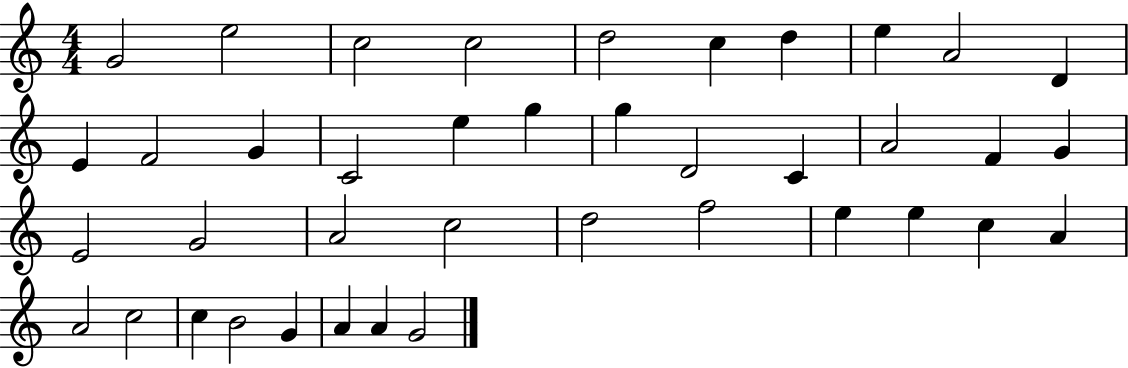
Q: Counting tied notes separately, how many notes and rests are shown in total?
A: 40